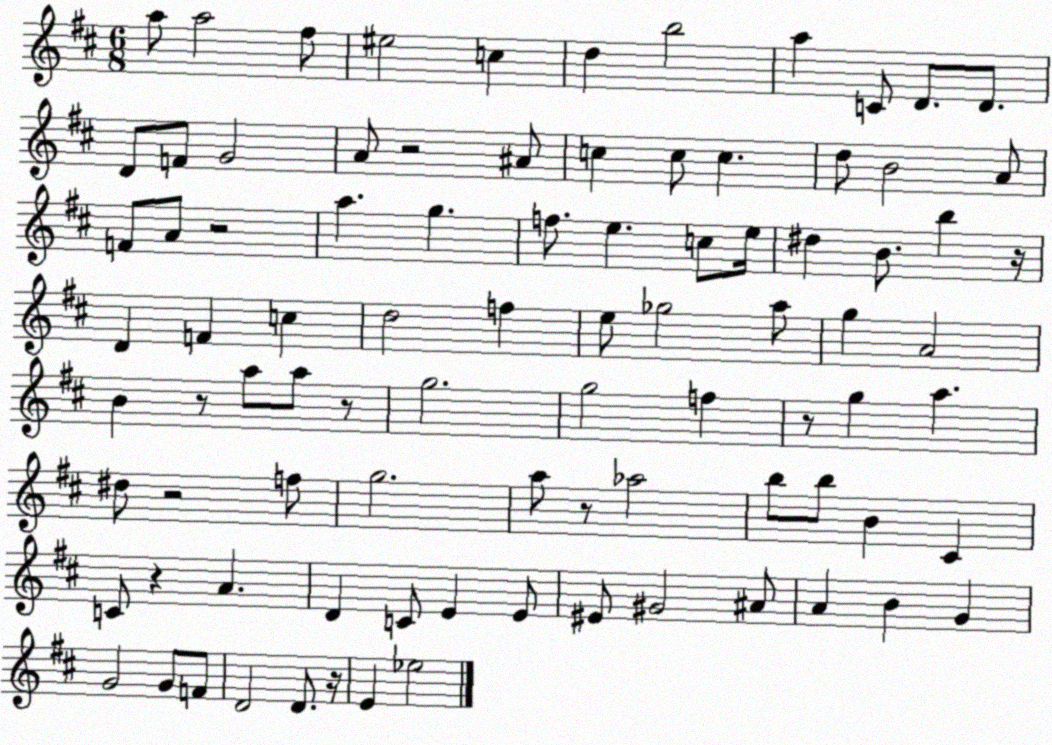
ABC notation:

X:1
T:
M:6/8
L:1/8
K:D
a a4 f | ^e4 =c2 | d2 b4 | a2 =C D3/2 D3/2 |
D =F G4 | A z4 ^A | =c2 =c =c3 | d B4 A |
=F A z4 | a3 g3 | =f3/2 e3 =c e/2 | ^d2 B3/2 b2 z/2 |
D2 =F2 =c2 | d4 =f2 | e _g4 a | g2 A4 |
B2 z a a z | g6 | g4 =f2 | z g2 a3 |
^d z4 =f | g6 | a z _a4 | b b B2 C2 |
=C z2 A3 | D2 =C E2 E | ^E ^G4 ^A | A2 B2 G2 |
G4 G =F | D4 D3/2 z/2 | E2 _e4 |]